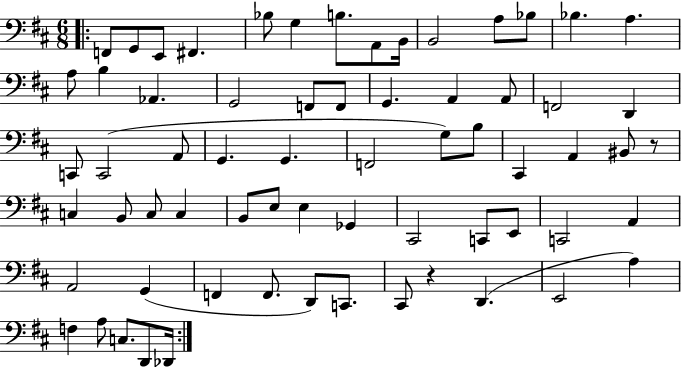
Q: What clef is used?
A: bass